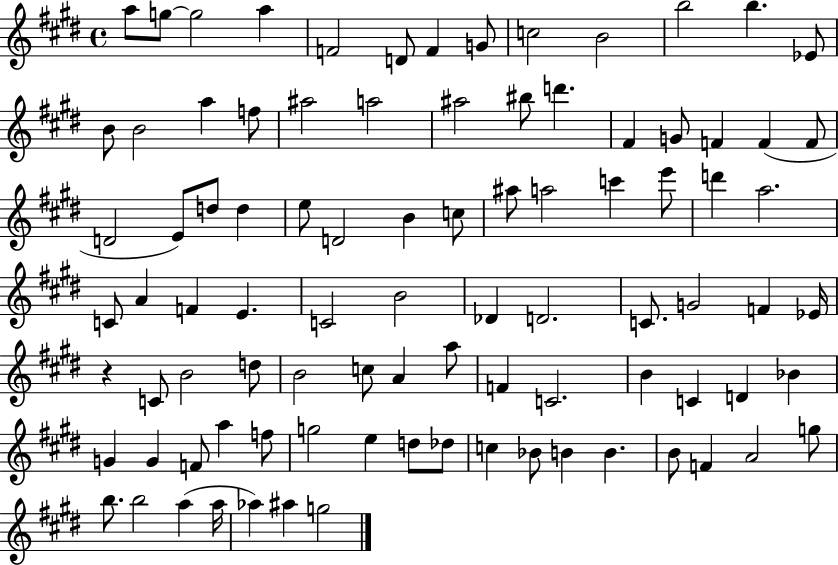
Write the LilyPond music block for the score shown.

{
  \clef treble
  \time 4/4
  \defaultTimeSignature
  \key e \major
  a''8 g''8~ g''2 a''4 | f'2 d'8 f'4 g'8 | c''2 b'2 | b''2 b''4. ees'8 | \break b'8 b'2 a''4 f''8 | ais''2 a''2 | ais''2 bis''8 d'''4. | fis'4 g'8 f'4 f'4( f'8 | \break d'2 e'8) d''8 d''4 | e''8 d'2 b'4 c''8 | ais''8 a''2 c'''4 e'''8 | d'''4 a''2. | \break c'8 a'4 f'4 e'4. | c'2 b'2 | des'4 d'2. | c'8. g'2 f'4 ees'16 | \break r4 c'8 b'2 d''8 | b'2 c''8 a'4 a''8 | f'4 c'2. | b'4 c'4 d'4 bes'4 | \break g'4 g'4 f'8 a''4 f''8 | g''2 e''4 d''8 des''8 | c''4 bes'8 b'4 b'4. | b'8 f'4 a'2 g''8 | \break b''8. b''2 a''4( a''16 | aes''4) ais''4 g''2 | \bar "|."
}